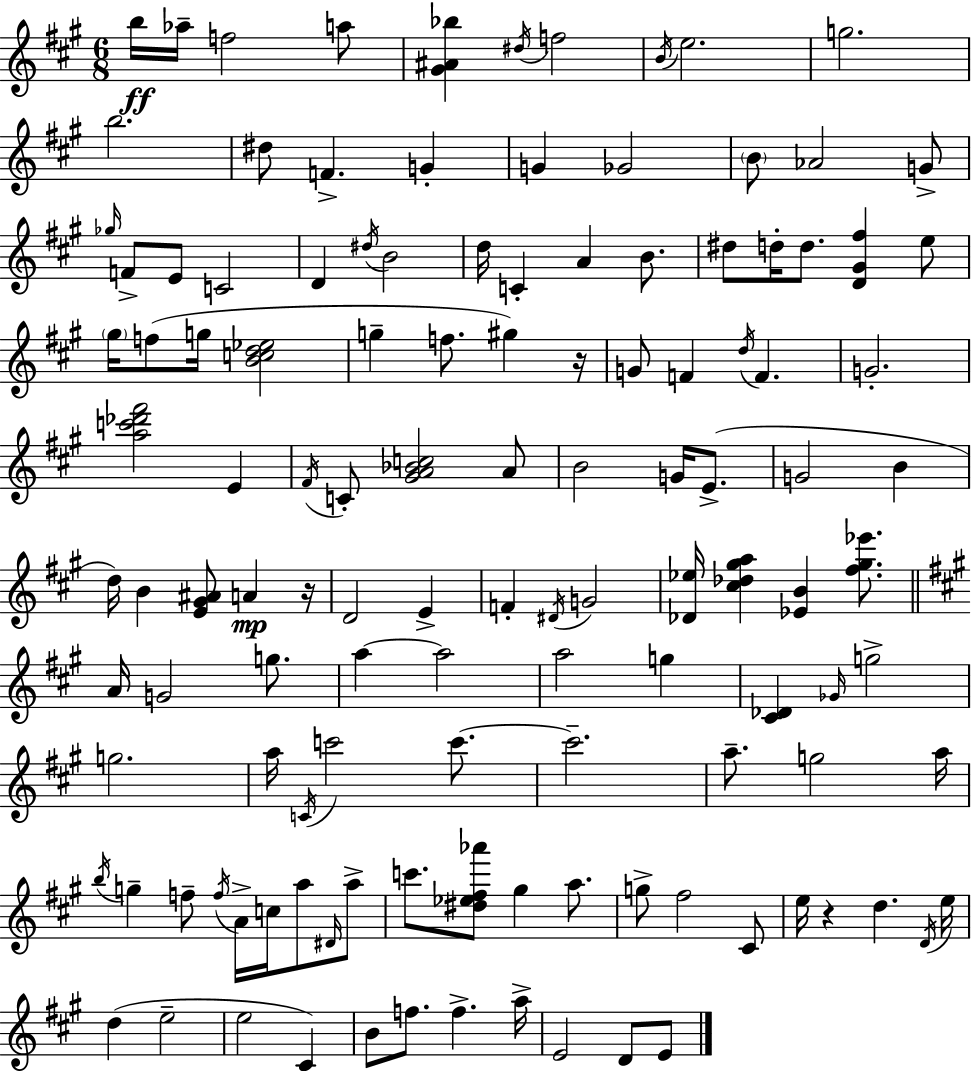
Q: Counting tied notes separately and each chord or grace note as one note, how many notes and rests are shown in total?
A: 124